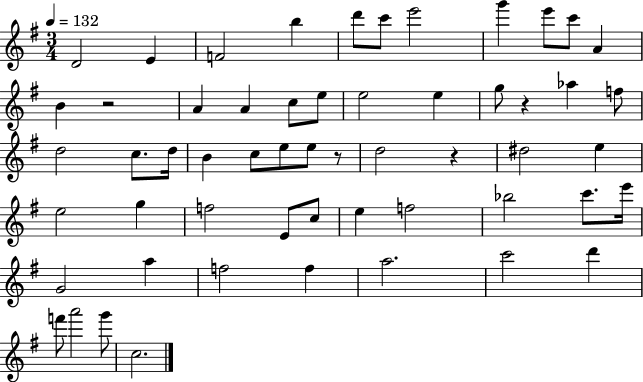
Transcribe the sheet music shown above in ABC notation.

X:1
T:
M:3/4
L:1/8
Q:1/4=132
K:G
D4 E2 | =F4 b2 | d' c' e'4 | g'2 e' c' A2 |
B2 z4 | A2 A2 c e | e4 e2 | g z2 _a2 =f |
d4 c3/2 d/2 | B2 c e e z | d4 z2 | ^d4 e2 |
e4 g2 | =f4 E c | e2 =f4 | _b4 c'3/2 e'/2 |
G4 a2 | =f4 =f2 | a6 | c'4 d'2 |
=f' a'4 g' | c6 |]